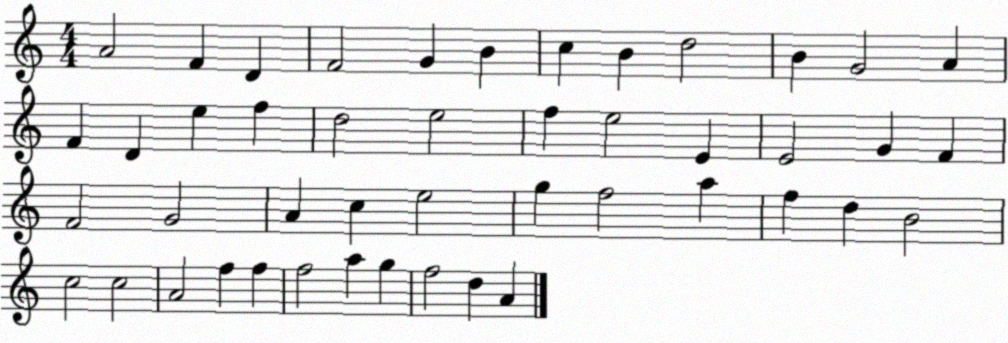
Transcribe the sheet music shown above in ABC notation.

X:1
T:
M:4/4
L:1/8
K:C
A4 F2 D2 | F4 G2 B2 | c2 B2 d4 | B2 G4 A2 |
F2 D2 e2 f2 | d4 e4 | f2 e4 E2 | E4 G2 F2 |
F4 G4 | A2 c2 e4 | g2 f4 a2 | f2 d2 B4 |
c4 c4 | A4 f2 f2 | f4 a2 g2 | f4 d2 A2 |]